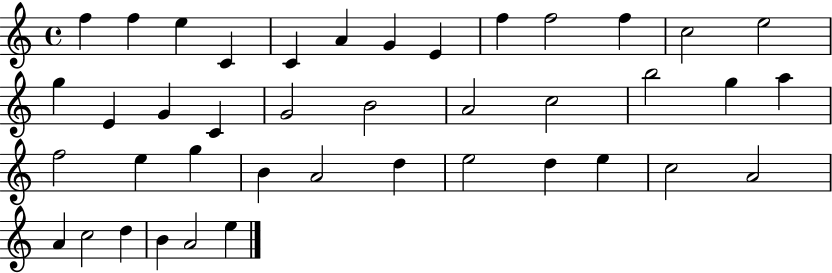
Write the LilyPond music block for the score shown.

{
  \clef treble
  \time 4/4
  \defaultTimeSignature
  \key c \major
  f''4 f''4 e''4 c'4 | c'4 a'4 g'4 e'4 | f''4 f''2 f''4 | c''2 e''2 | \break g''4 e'4 g'4 c'4 | g'2 b'2 | a'2 c''2 | b''2 g''4 a''4 | \break f''2 e''4 g''4 | b'4 a'2 d''4 | e''2 d''4 e''4 | c''2 a'2 | \break a'4 c''2 d''4 | b'4 a'2 e''4 | \bar "|."
}